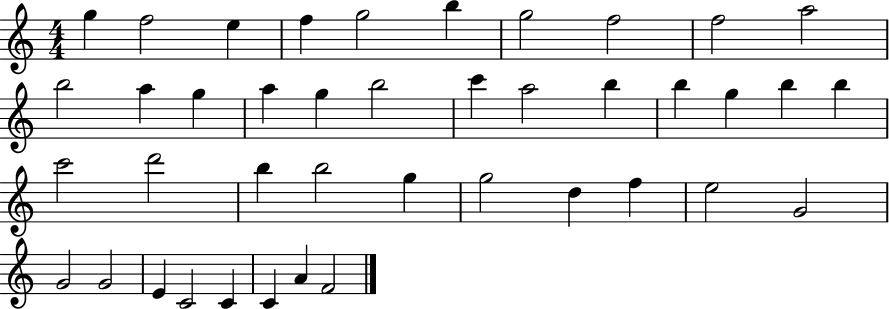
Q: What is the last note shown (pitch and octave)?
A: F4